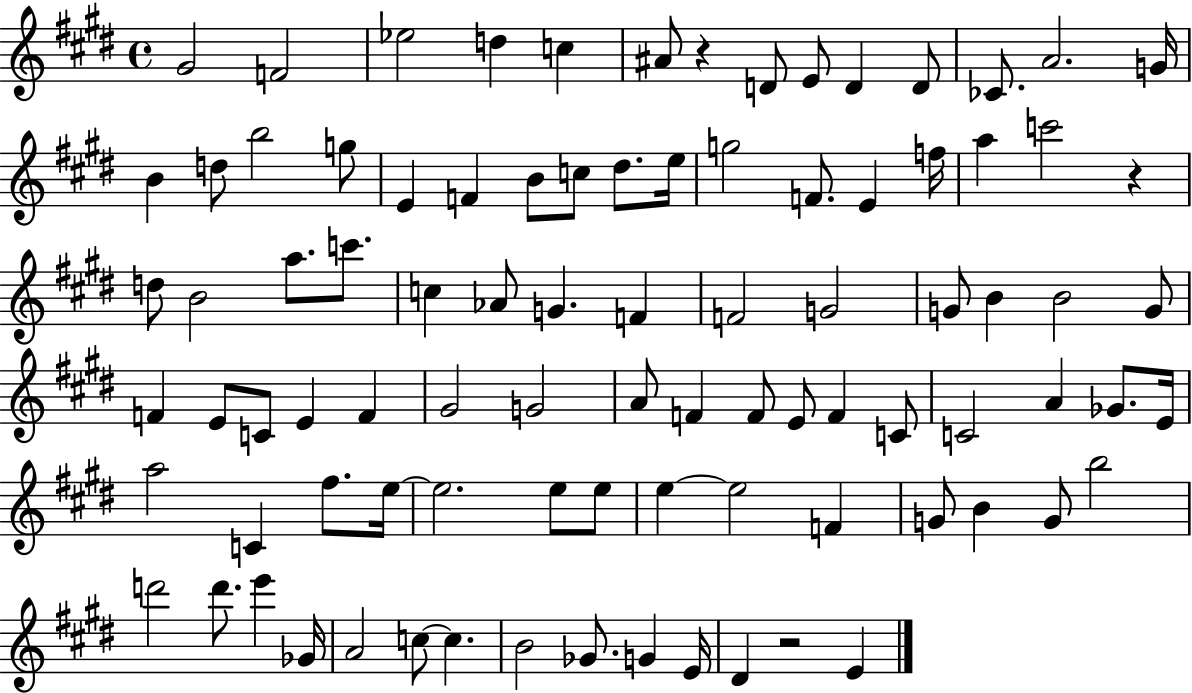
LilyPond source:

{
  \clef treble
  \time 4/4
  \defaultTimeSignature
  \key e \major
  gis'2 f'2 | ees''2 d''4 c''4 | ais'8 r4 d'8 e'8 d'4 d'8 | ces'8. a'2. g'16 | \break b'4 d''8 b''2 g''8 | e'4 f'4 b'8 c''8 dis''8. e''16 | g''2 f'8. e'4 f''16 | a''4 c'''2 r4 | \break d''8 b'2 a''8. c'''8. | c''4 aes'8 g'4. f'4 | f'2 g'2 | g'8 b'4 b'2 g'8 | \break f'4 e'8 c'8 e'4 f'4 | gis'2 g'2 | a'8 f'4 f'8 e'8 f'4 c'8 | c'2 a'4 ges'8. e'16 | \break a''2 c'4 fis''8. e''16~ | e''2. e''8 e''8 | e''4~ e''2 f'4 | g'8 b'4 g'8 b''2 | \break d'''2 d'''8. e'''4 ges'16 | a'2 c''8~ c''4. | b'2 ges'8. g'4 e'16 | dis'4 r2 e'4 | \break \bar "|."
}